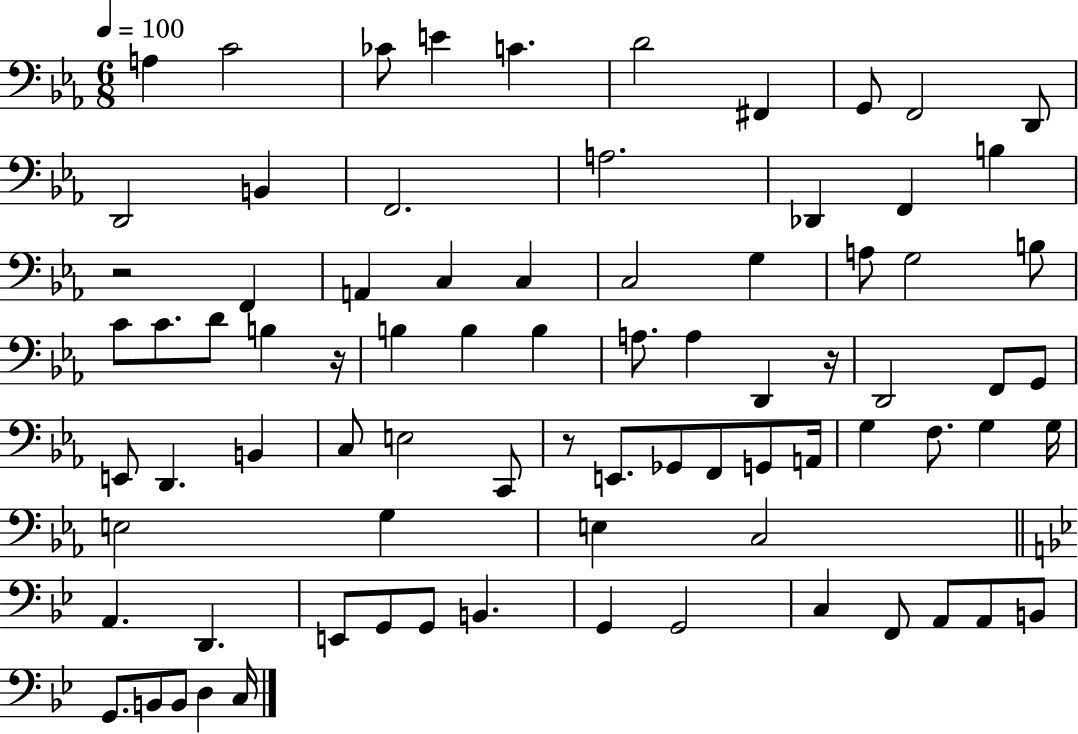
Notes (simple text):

A3/q C4/h Cb4/e E4/q C4/q. D4/h F#2/q G2/e F2/h D2/e D2/h B2/q F2/h. A3/h. Db2/q F2/q B3/q R/h F2/q A2/q C3/q C3/q C3/h G3/q A3/e G3/h B3/e C4/e C4/e. D4/e B3/q R/s B3/q B3/q B3/q A3/e. A3/q D2/q R/s D2/h F2/e G2/e E2/e D2/q. B2/q C3/e E3/h C2/e R/e E2/e. Gb2/e F2/e G2/e A2/s G3/q F3/e. G3/q G3/s E3/h G3/q E3/q C3/h A2/q. D2/q. E2/e G2/e G2/e B2/q. G2/q G2/h C3/q F2/e A2/e A2/e B2/e G2/e. B2/e B2/e D3/q C3/s